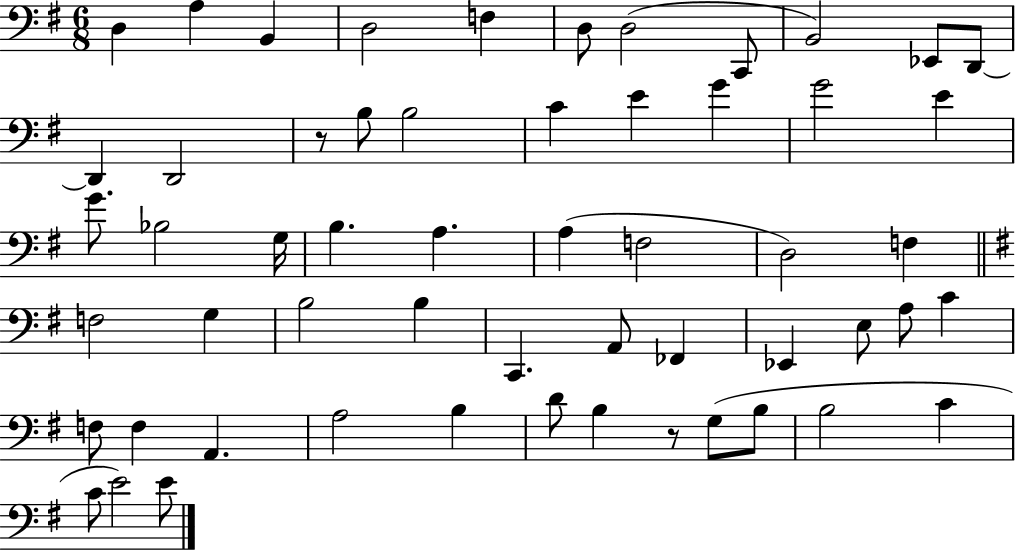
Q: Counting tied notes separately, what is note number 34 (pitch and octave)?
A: C2